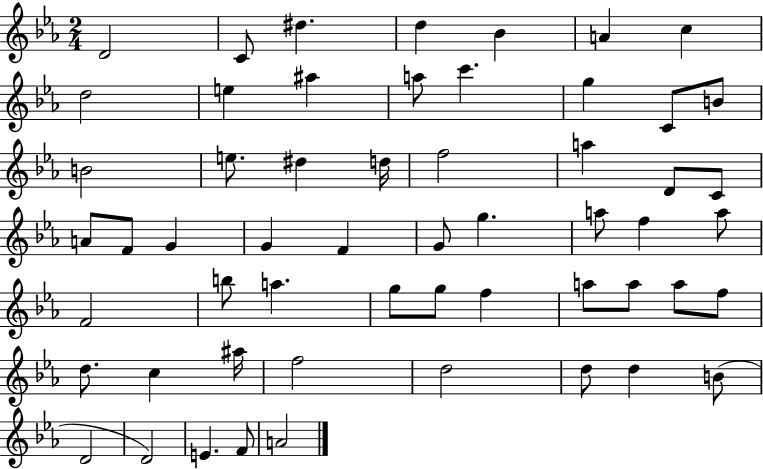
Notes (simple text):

D4/h C4/e D#5/q. D5/q Bb4/q A4/q C5/q D5/h E5/q A#5/q A5/e C6/q. G5/q C4/e B4/e B4/h E5/e. D#5/q D5/s F5/h A5/q D4/e C4/e A4/e F4/e G4/q G4/q F4/q G4/e G5/q. A5/e F5/q A5/e F4/h B5/e A5/q. G5/e G5/e F5/q A5/e A5/e A5/e F5/e D5/e. C5/q A#5/s F5/h D5/h D5/e D5/q B4/e D4/h D4/h E4/q. F4/e A4/h